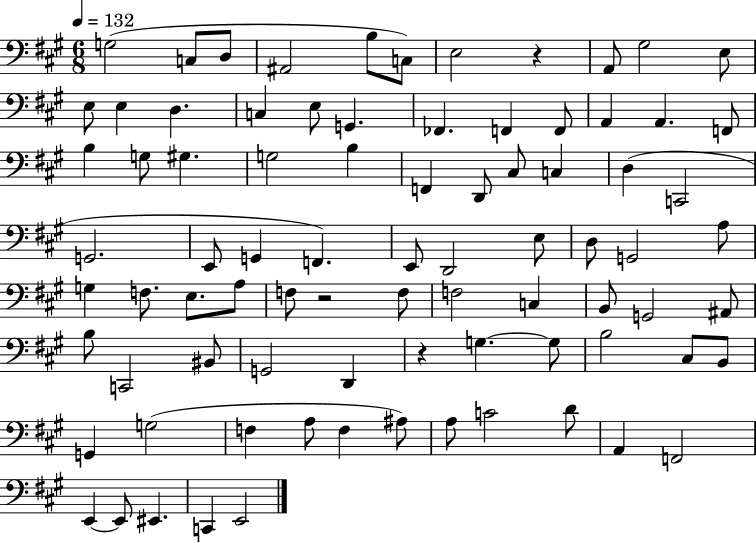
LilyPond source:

{
  \clef bass
  \numericTimeSignature
  \time 6/8
  \key a \major
  \tempo 4 = 132
  g2( c8 d8 | ais,2 b8 c8) | e2 r4 | a,8 gis2 e8 | \break e8 e4 d4. | c4 e8 g,4. | fes,4. f,4 f,8 | a,4 a,4. f,8 | \break b4 g8 gis4. | g2 b4 | f,4 d,8 cis8 c4 | d4( c,2 | \break g,2. | e,8 g,4 f,4.) | e,8 d,2 e8 | d8 g,2 a8 | \break g4 f8. e8. a8 | f8 r2 f8 | f2 c4 | b,8 g,2 ais,8 | \break b8 c,2 bis,8 | g,2 d,4 | r4 g4.~ g8 | b2 cis8 b,8 | \break g,4 g2( | f4 a8 f4 ais8) | a8 c'2 d'8 | a,4 f,2 | \break e,4~ e,8 eis,4. | c,4 e,2 | \bar "|."
}